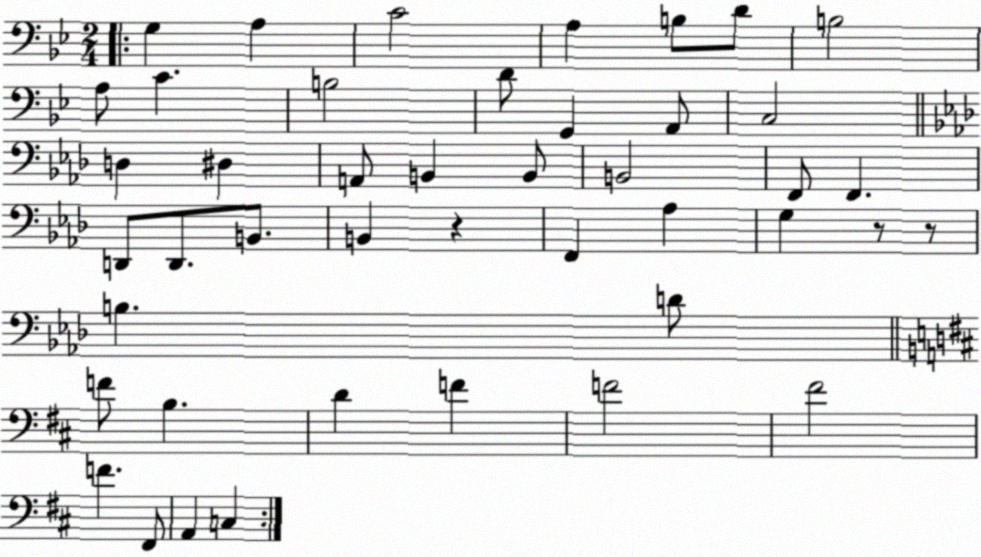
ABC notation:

X:1
T:
M:2/4
L:1/8
K:Bb clef=bass
|: G,2 A,2 | C4 | A,2 =B, D | =B,4 |
A, C3 | =B,4 | D G,,2 A,, | C,4 ||
K:Fm clef=bass
=D,2 ^D,2 | =A,, =B,,2 =B,, | =B,,4 | F,, F,,3 |
=D,, =D,,3/2 =B,,3/2 | =B,,2 z2 | F,,2 A,2 | G,2 z z |
=B,3 =D ||
K:D clef=bass
=F B,3 | D2 =F2 | =F4 | F4 |
=F3 ^F,, | A,,2 =C,2 :|